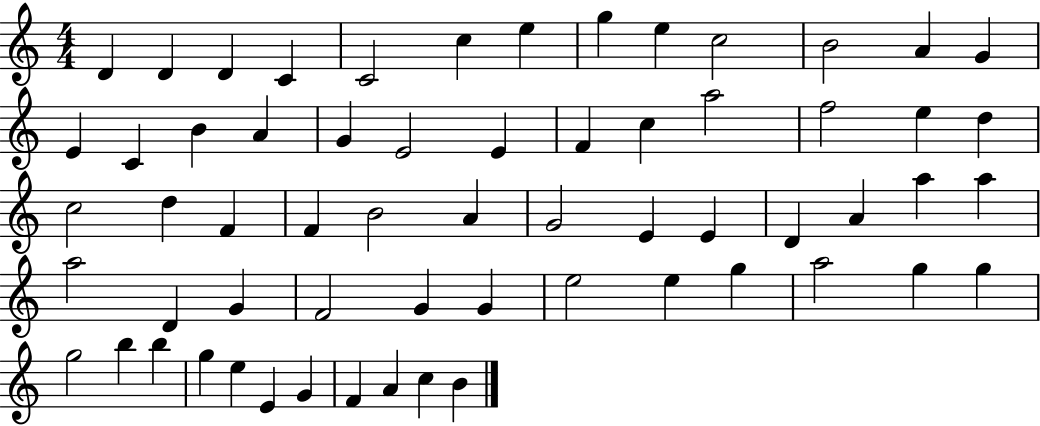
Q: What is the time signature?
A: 4/4